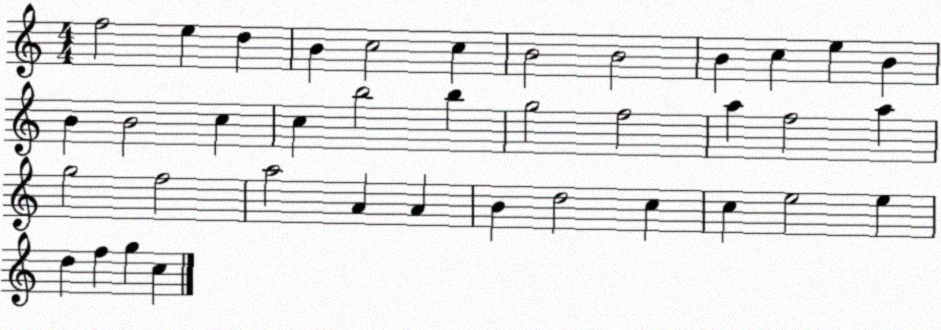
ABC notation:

X:1
T:
M:4/4
L:1/8
K:C
f4 e2 d2 | B2 c4 c2 | B4 B4 | B2 c2 e2 B2 |
B2 B4 c2 | c2 b4 b2 | g4 f4 | a2 f4 a2 |
g4 f4 | a4 A2 A2 | B2 d4 c2 | c2 e4 e2 |
d2 f2 g2 c2 |]